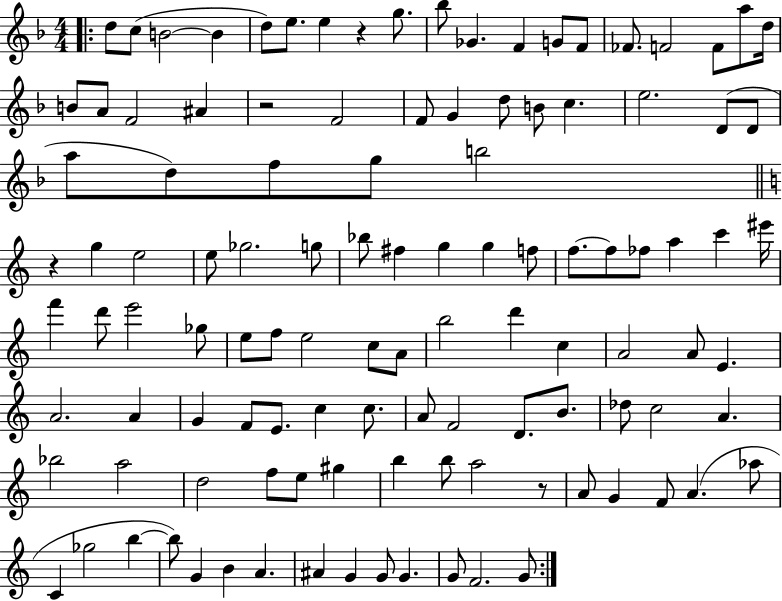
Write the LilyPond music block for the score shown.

{
  \clef treble
  \numericTimeSignature
  \time 4/4
  \key f \major
  \repeat volta 2 { \bar ".|:" d''8 c''8( b'2~ b'4 | d''8) e''8. e''4 r4 g''8. | bes''8 ges'4. f'4 g'8 f'8 | fes'8. f'2 f'8 a''8 d''16 | \break b'8 a'8 f'2 ais'4 | r2 f'2 | f'8 g'4 d''8 b'8 c''4. | e''2. d'8( d'8 | \break a''8 d''8) f''8 g''8 b''2 | \bar "||" \break \key c \major r4 g''4 e''2 | e''8 ges''2. g''8 | bes''8 fis''4 g''4 g''4 f''8 | f''8.~ f''8 fes''8 a''4 c'''4 eis'''16 | \break f'''4 d'''8 e'''2 ges''8 | e''8 f''8 e''2 c''8 a'8 | b''2 d'''4 c''4 | a'2 a'8 e'4. | \break a'2. a'4 | g'4 f'8 e'8. c''4 c''8. | a'8 f'2 d'8. b'8. | des''8 c''2 a'4. | \break bes''2 a''2 | d''2 f''8 e''8 gis''4 | b''4 b''8 a''2 r8 | a'8 g'4 f'8 a'4.( aes''8 | \break c'4 ges''2 b''4~ | b''8) g'4 b'4 a'4. | ais'4 g'4 g'8 g'4. | g'8 f'2. g'8 | \break }
}